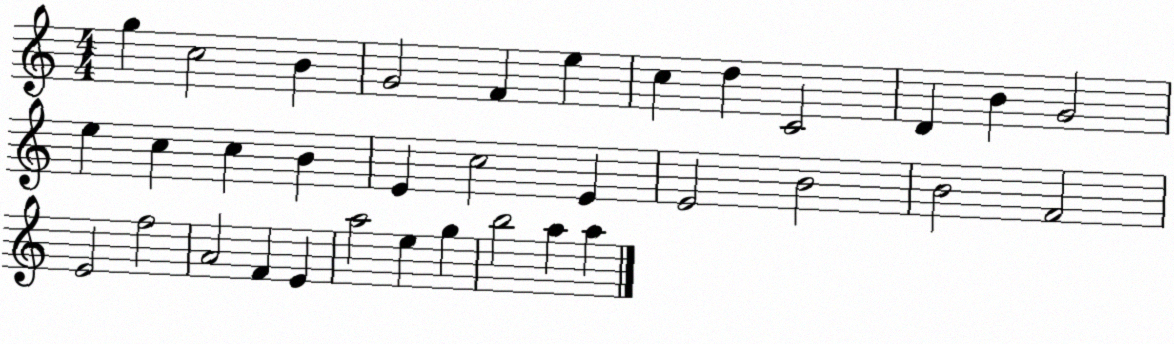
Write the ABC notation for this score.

X:1
T:
M:4/4
L:1/8
K:C
g2 c4 B2 | G4 F2 e2 | c2 d2 C4 | D2 B2 G4 |
e2 c2 c2 B2 | E2 c4 E2 | E4 B4 | B4 F4 |
E4 f4 | A4 F2 E2 | a4 e2 g2 | b4 a2 a2 |]